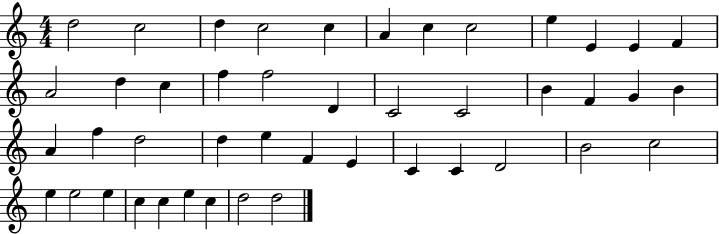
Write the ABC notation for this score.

X:1
T:
M:4/4
L:1/8
K:C
d4 c4 | d2 c4 c2 | A2 c2 c4 | e2 E2 E2 F2 |
A4 d2 c2 | f2 f4 D2 | C4 C4 | B2 F2 G2 B2 |
A2 f2 d4 | d2 e2 F2 E2 | C2 C2 D4 | B4 c4 |
e2 e4 e2 | c2 c2 e2 c2 | d4 d4 |]